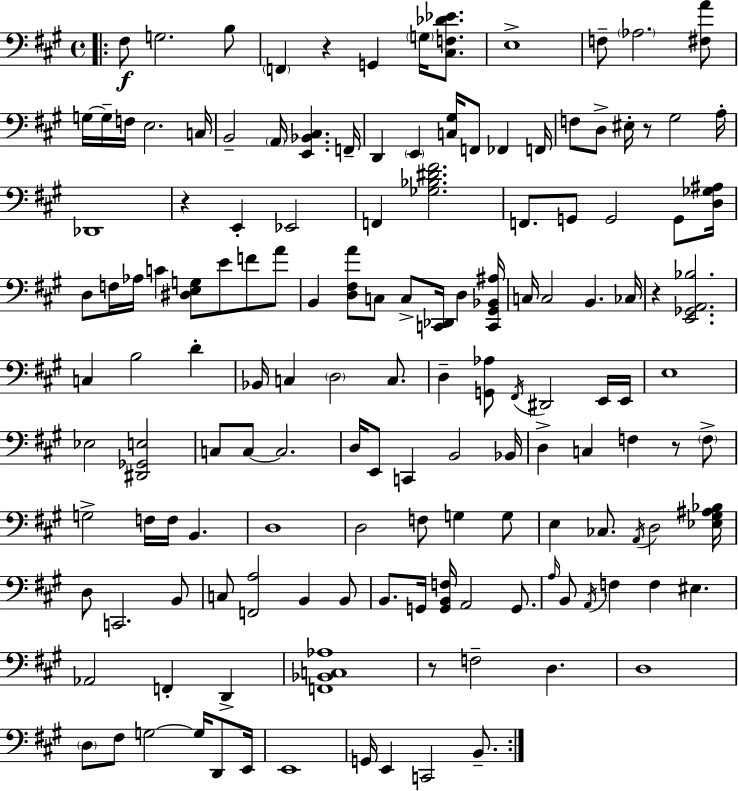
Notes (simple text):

F#3/e G3/h. B3/e F2/q R/q G2/q G3/s [C#3,F3,Db4,Eb4]/e. E3/w F3/e Ab3/h. [F#3,A4]/e G3/s G3/s F3/s E3/h. C3/s B2/h A2/s [E2,Bb2,C#3]/q. F2/s D2/q E2/q [C3,G#3]/s F2/e Fb2/q F2/s F3/e D3/e E#3/s R/e G#3/h A3/s Db2/w R/q E2/q Eb2/h F2/q [Gb3,Bb3,D#4,F#4]/h. F2/e. G2/e G2/h G2/e [D3,Gb3,A#3]/s D3/e F3/s Ab3/s C4/q [D#3,E3,G3]/e E4/e F4/e A4/e B2/q [D3,F#3,A4]/e C3/e C3/e [C2,Db2]/s D3/q [C2,G#2,Bb2,A#3]/s C3/s C3/h B2/q. Cb3/s R/q [E2,Gb2,A2,Bb3]/h. C3/q B3/h D4/q Bb2/s C3/q D3/h C3/e. D3/q [G2,Ab3]/e {F#2/s} D#2/h E2/s E2/s E3/w Eb3/h [D#2,Gb2,E3]/h C3/e C3/e C3/h. D3/s E2/e C2/q B2/h Bb2/s D3/q C3/q F3/q R/e F3/e G3/h F3/s F3/s B2/q. D3/w D3/h F3/e G3/q G3/e E3/q Cb3/e. {A2/s} D3/h [Eb3,G#3,A#3,Bb3]/s D3/e C2/h. B2/e C3/e [F2,A3]/h B2/q B2/e B2/e. G2/s [G2,B2,F3]/s A2/h G2/e. {A3/s} B2/e {A2/s} F3/q F3/q E#3/q. Ab2/h F2/q D2/q [F2,Bb2,C3,Ab3]/w R/e F3/h D3/q. D3/w D3/e F#3/e G3/h G3/s D2/e E2/s E2/w G2/s E2/q C2/h B2/e.